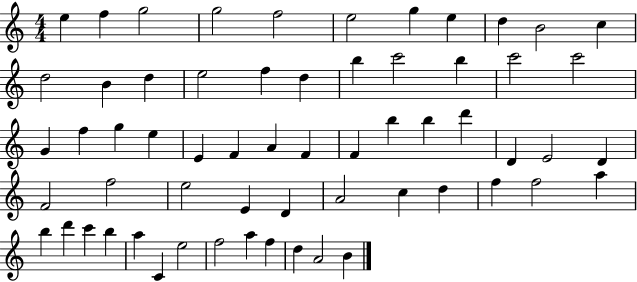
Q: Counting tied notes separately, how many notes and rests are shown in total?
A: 61